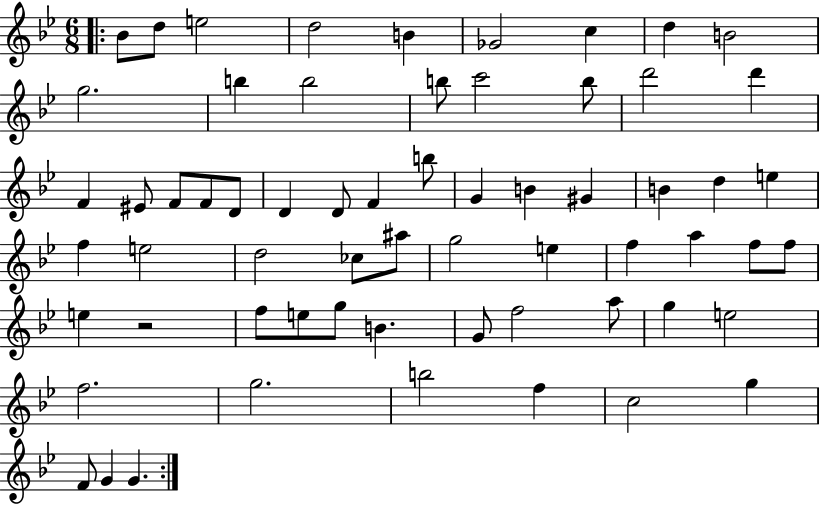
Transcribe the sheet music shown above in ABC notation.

X:1
T:
M:6/8
L:1/8
K:Bb
|: B d =e4 | d4 =B2 | _G4 c2 | d2 =B4 |
g6 | =b2 =b4 | =b c'4 =b | d'4 d'2 |
F2 ^E F F D | D2 D F2 =b | G2 =B2 ^G2 | =B2 d2 =e2 |
f2 =e4 | d4 _c ^a | g4 =e2 | f2 a2 f f |
=e2 z4 | f =e g =B3 | G f4 a | g2 =e4 |
f6 | g6 | =b4 f2 | c4 g2 |
F G2 G3 :|